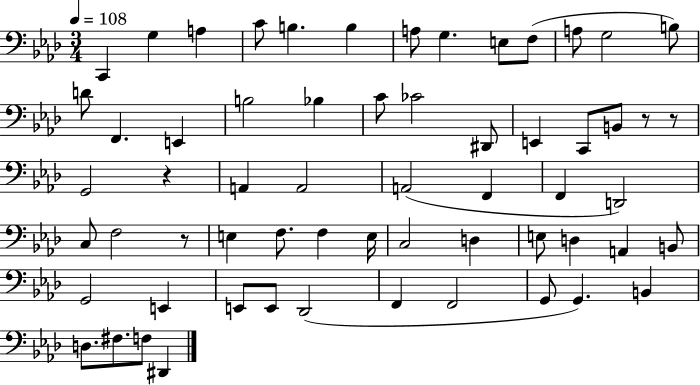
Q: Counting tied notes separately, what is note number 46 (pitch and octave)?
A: E2